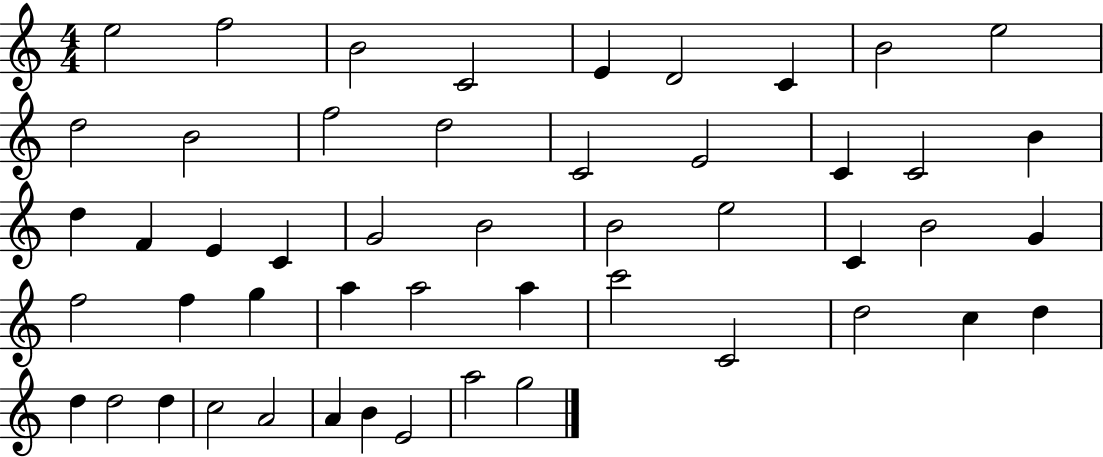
E5/h F5/h B4/h C4/h E4/q D4/h C4/q B4/h E5/h D5/h B4/h F5/h D5/h C4/h E4/h C4/q C4/h B4/q D5/q F4/q E4/q C4/q G4/h B4/h B4/h E5/h C4/q B4/h G4/q F5/h F5/q G5/q A5/q A5/h A5/q C6/h C4/h D5/h C5/q D5/q D5/q D5/h D5/q C5/h A4/h A4/q B4/q E4/h A5/h G5/h